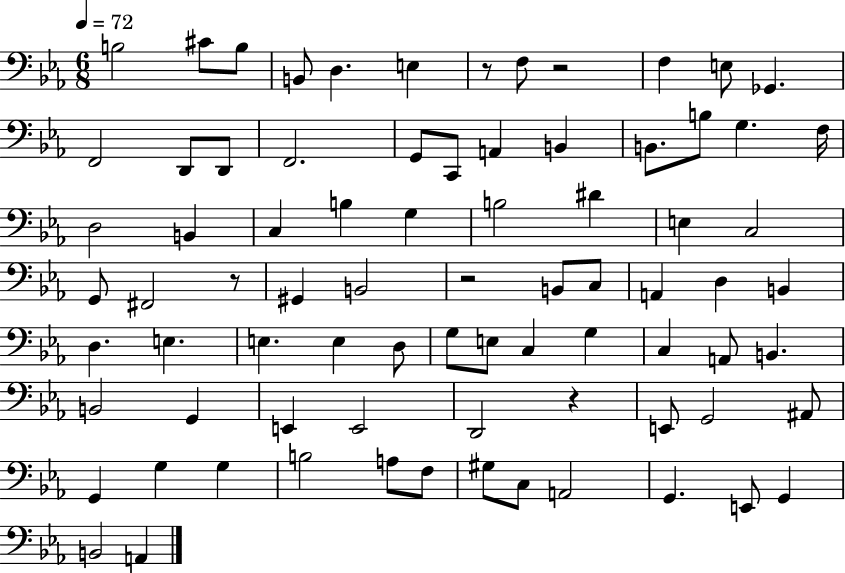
{
  \clef bass
  \numericTimeSignature
  \time 6/8
  \key ees \major
  \tempo 4 = 72
  b2 cis'8 b8 | b,8 d4. e4 | r8 f8 r2 | f4 e8 ges,4. | \break f,2 d,8 d,8 | f,2. | g,8 c,8 a,4 b,4 | b,8. b8 g4. f16 | \break d2 b,4 | c4 b4 g4 | b2 dis'4 | e4 c2 | \break g,8 fis,2 r8 | gis,4 b,2 | r2 b,8 c8 | a,4 d4 b,4 | \break d4. e4. | e4. e4 d8 | g8 e8 c4 g4 | c4 a,8 b,4. | \break b,2 g,4 | e,4 e,2 | d,2 r4 | e,8 g,2 ais,8 | \break g,4 g4 g4 | b2 a8 f8 | gis8 c8 a,2 | g,4. e,8 g,4 | \break b,2 a,4 | \bar "|."
}